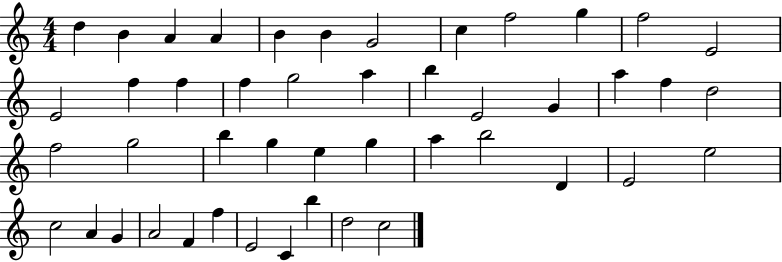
{
  \clef treble
  \numericTimeSignature
  \time 4/4
  \key c \major
  d''4 b'4 a'4 a'4 | b'4 b'4 g'2 | c''4 f''2 g''4 | f''2 e'2 | \break e'2 f''4 f''4 | f''4 g''2 a''4 | b''4 e'2 g'4 | a''4 f''4 d''2 | \break f''2 g''2 | b''4 g''4 e''4 g''4 | a''4 b''2 d'4 | e'2 e''2 | \break c''2 a'4 g'4 | a'2 f'4 f''4 | e'2 c'4 b''4 | d''2 c''2 | \break \bar "|."
}